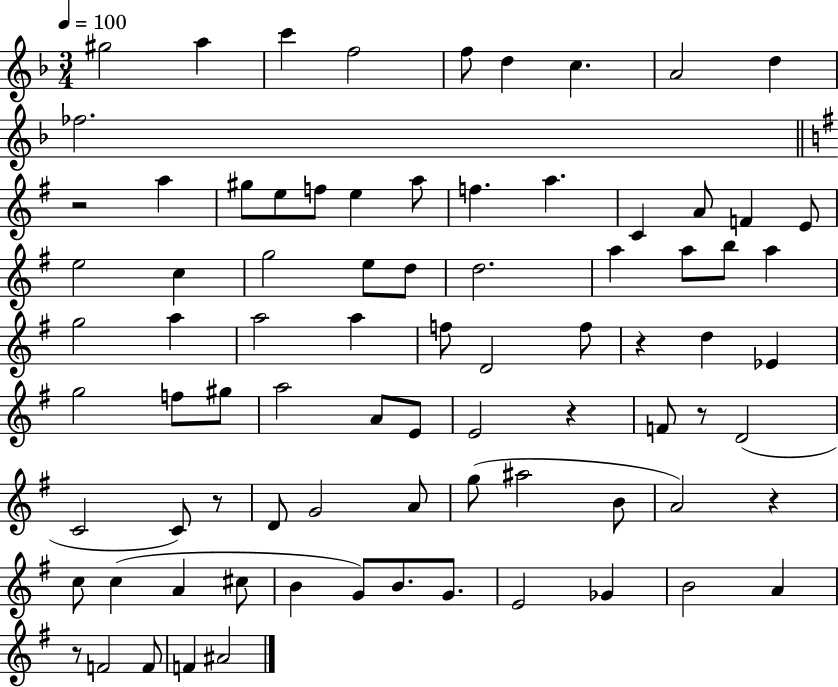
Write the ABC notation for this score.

X:1
T:
M:3/4
L:1/8
Q:1/4=100
K:F
^g4 a2 | c'2 f4 | f d2 c3 | A4 d2 |
_f6 ||
K:G
z4 a2 | ^g e =f e2 a | =f3 a3 | C2 A =F2 E |
e4 c2 | g4 e d | d6 | a2 a b a2 |
g4 a2 | a4 a2 | =f D4 =f | z2 d2 _E2 |
g4 =f ^g | a4 A E | E4 z2 | =F z (D4 |
C4 C) z | D G4 A | (g ^a4 B | A4) z2 |
c (c2 A2 ^c | B2 G) B3/2 G3/2 | E4 _G2 | B4 A2 |
z =F4 =F | =F2 ^A4 |]